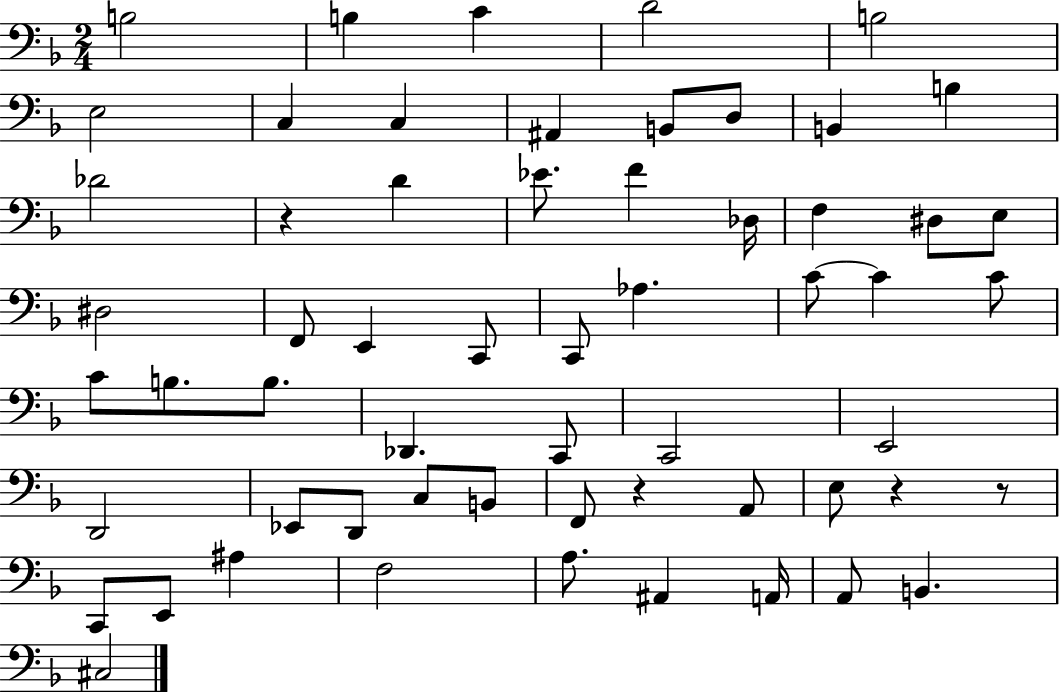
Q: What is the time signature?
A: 2/4